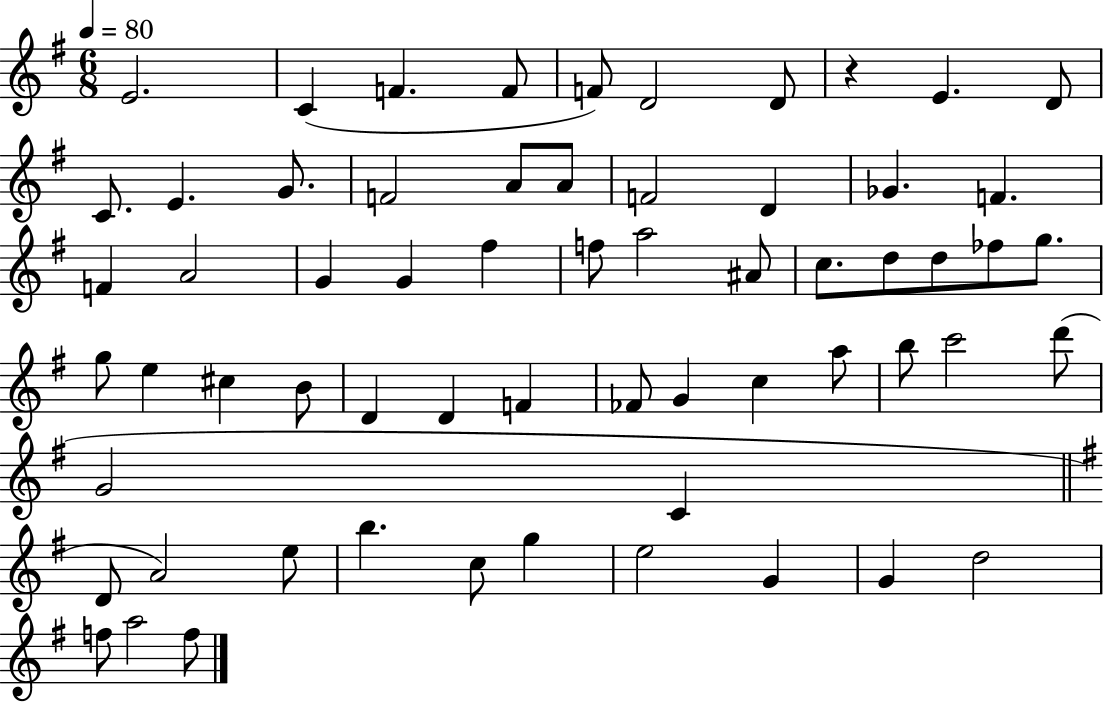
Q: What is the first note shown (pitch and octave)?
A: E4